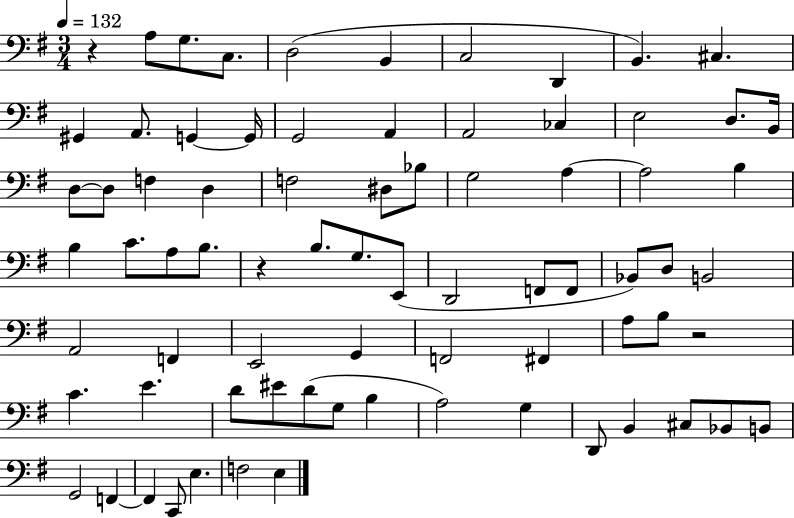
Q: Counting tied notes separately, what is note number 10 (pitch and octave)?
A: G#2